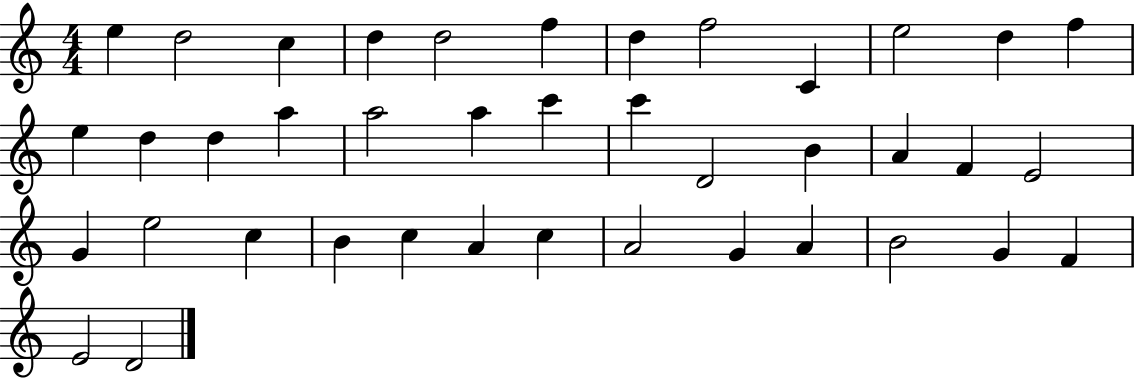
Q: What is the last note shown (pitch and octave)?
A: D4